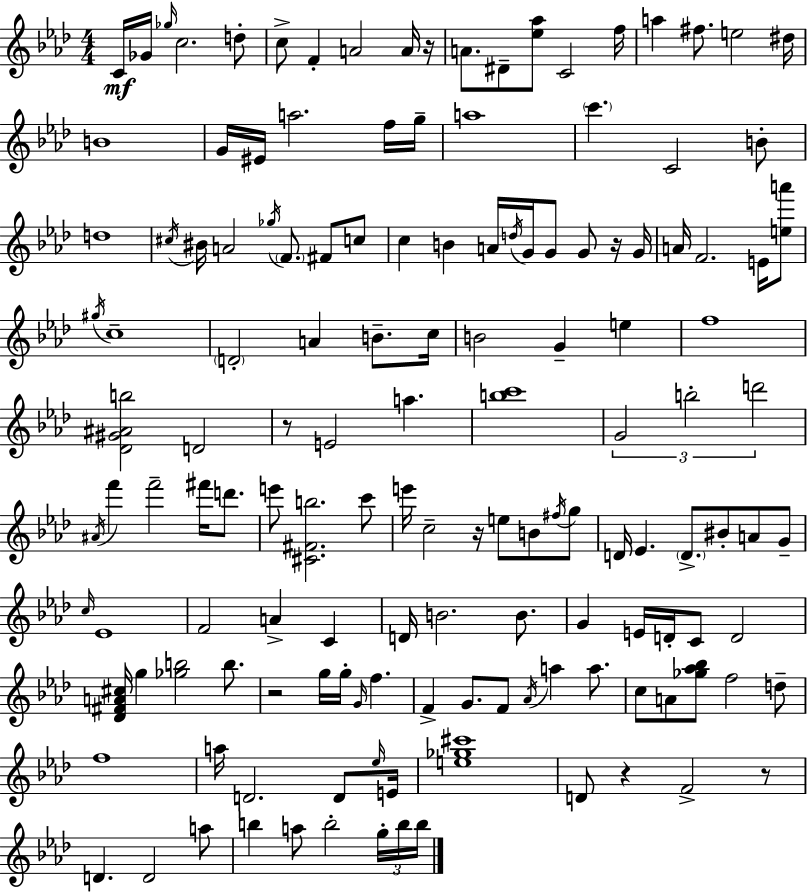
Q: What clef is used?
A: treble